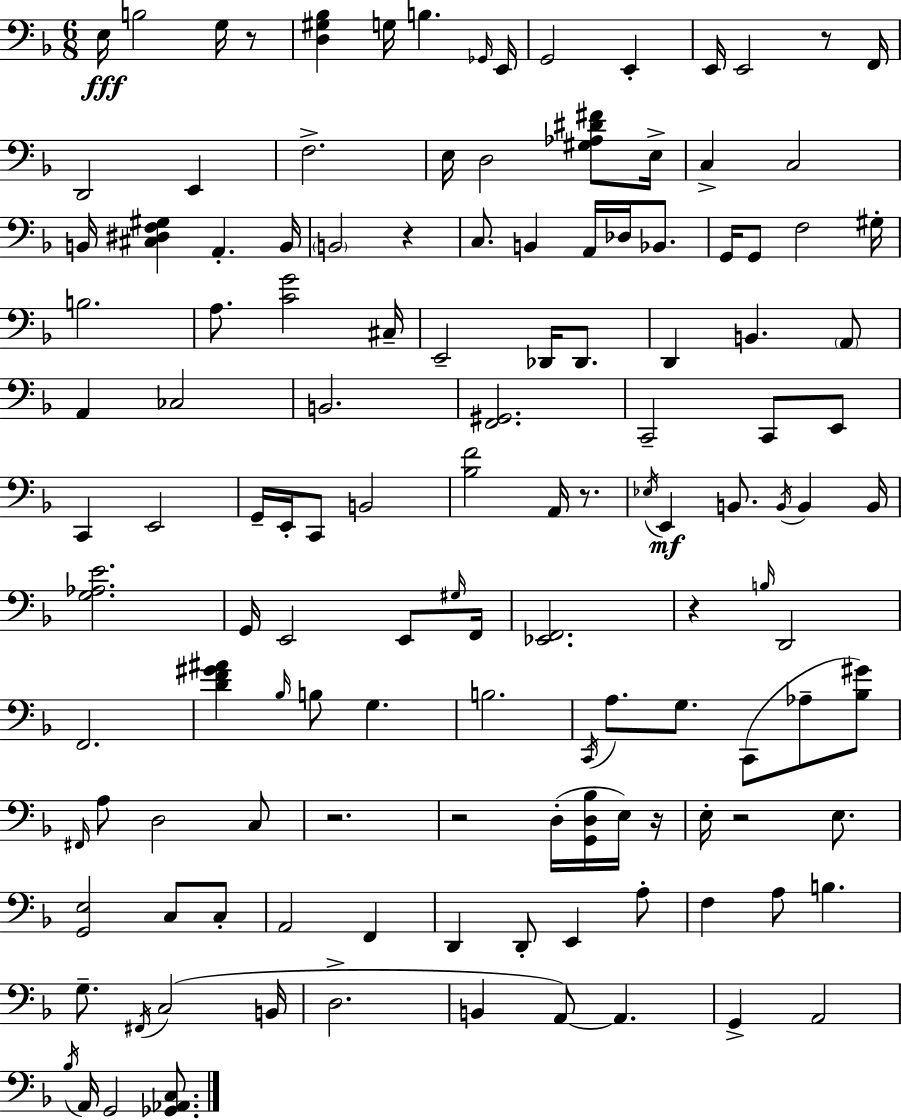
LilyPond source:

{
  \clef bass
  \numericTimeSignature
  \time 6/8
  \key d \minor
  e16\fff b2 g16 r8 | <d gis bes>4 g16 b4. \grace { ges,16 } e,16 | g,2 e,4-. | e,16 e,2 r8 f,16 | \break d,2 e,4 | f2.-> | e16 d2 <gis aes dis' fis'>8 e16-> | c4-> c2 | \break b,16 <cis dis f gis>4 a,4.-. b,16 | \parenthesize b,2 r4 | c8. b,4 a,16 des16 bes,8. | g,16 g,8 f2 gis16-. | \break b2. | a8. <c' g'>2 cis16-- | e,2-- des,16 des,8. | d,4 b,4. \parenthesize a,8 | \break a,4 ces2 | b,2. | <f, gis,>2. | c,2-- c,8 e,8 | \break c,4 e,2 | g,16-- e,16-. c,8 b,2 | <bes f'>2 a,16 r8. | \acciaccatura { ees16 } e,4\mf b,8. \acciaccatura { b,16 } b,4 b,16 | \break <g aes e'>2. | g,16 e,2 e,8 \grace { gis16 } f,16 | <ees, f,>2. | r4 \grace { b16 } d,2 | \break f,2. | <d' f' gis' ais'>4 \grace { bes16 } b8 g4. | b2. | \acciaccatura { c,16 } a8. g8. c,8( aes8-- <bes gis'>8) | \break \grace { fis,16 } a8 d2 c8 | r2. | r2 d16-.( <g, d bes>16 e16) r16 | e16-. r2 e8. | \break <g, e>2 c8 c8-. | a,2 f,4 | d,4 d,8-. e,4 a8-. | f4 a8 b4. | \break g8.-- \acciaccatura { fis,16 } c2( b,16 | d2.-> | b,4 a,8~) a,4. | g,4-> a,2 | \break \acciaccatura { bes16 } a,16 g,2 <ges, aes, c>8. | \bar "|."
}